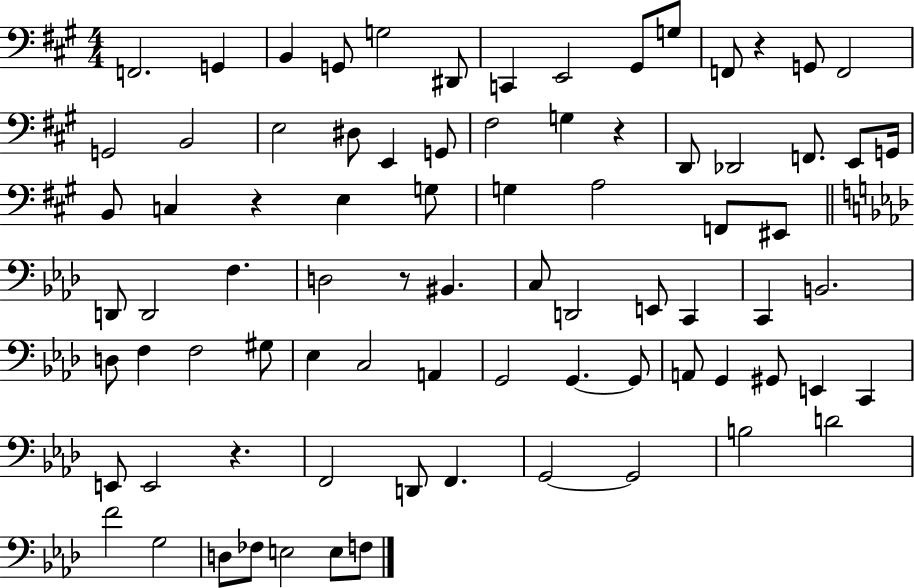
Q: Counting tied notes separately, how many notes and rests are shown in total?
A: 81